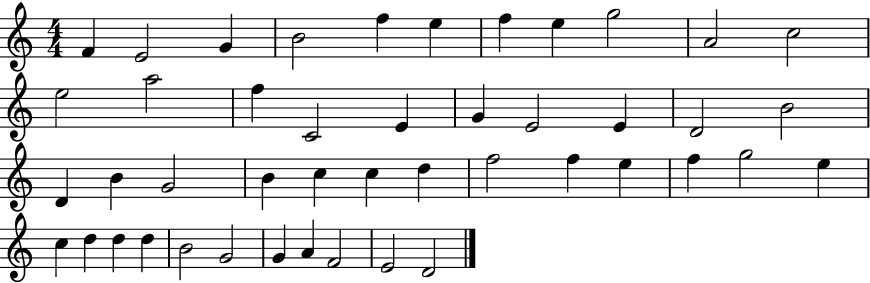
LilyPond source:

{
  \clef treble
  \numericTimeSignature
  \time 4/4
  \key c \major
  f'4 e'2 g'4 | b'2 f''4 e''4 | f''4 e''4 g''2 | a'2 c''2 | \break e''2 a''2 | f''4 c'2 e'4 | g'4 e'2 e'4 | d'2 b'2 | \break d'4 b'4 g'2 | b'4 c''4 c''4 d''4 | f''2 f''4 e''4 | f''4 g''2 e''4 | \break c''4 d''4 d''4 d''4 | b'2 g'2 | g'4 a'4 f'2 | e'2 d'2 | \break \bar "|."
}